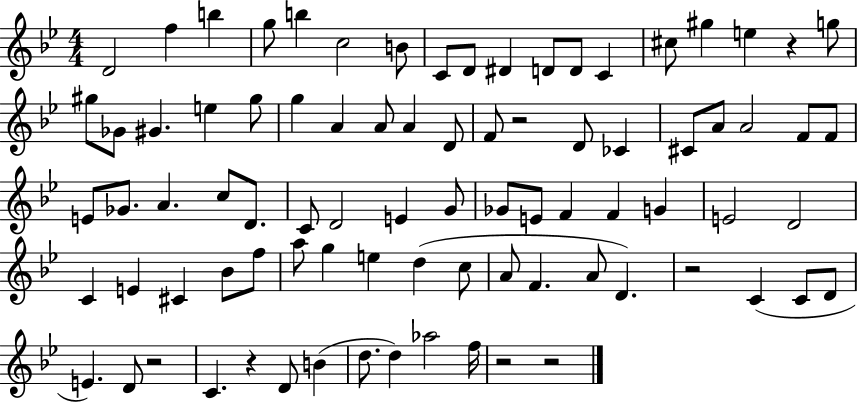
{
  \clef treble
  \numericTimeSignature
  \time 4/4
  \key bes \major
  d'2 f''4 b''4 | g''8 b''4 c''2 b'8 | c'8 d'8 dis'4 d'8 d'8 c'4 | cis''8 gis''4 e''4 r4 g''8 | \break gis''8 ges'8 gis'4. e''4 gis''8 | g''4 a'4 a'8 a'4 d'8 | f'8 r2 d'8 ces'4 | cis'8 a'8 a'2 f'8 f'8 | \break e'8 ges'8. a'4. c''8 d'8. | c'8 d'2 e'4 g'8 | ges'8 e'8 f'4 f'4 g'4 | e'2 d'2 | \break c'4 e'4 cis'4 bes'8 f''8 | a''8 g''4 e''4 d''4( c''8 | a'8 f'4. a'8 d'4.) | r2 c'4( c'8 d'8 | \break e'4.) d'8 r2 | c'4. r4 d'8 b'4( | d''8. d''4) aes''2 f''16 | r2 r2 | \break \bar "|."
}